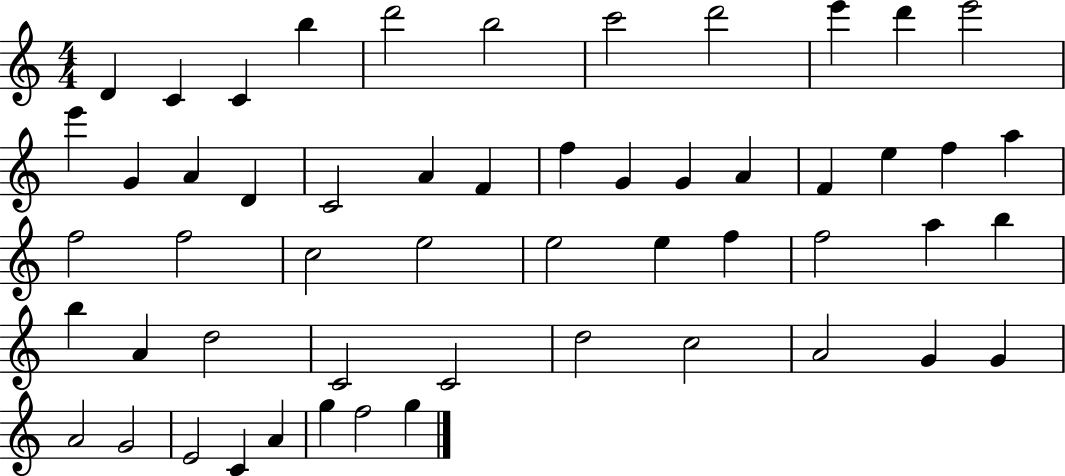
{
  \clef treble
  \numericTimeSignature
  \time 4/4
  \key c \major
  d'4 c'4 c'4 b''4 | d'''2 b''2 | c'''2 d'''2 | e'''4 d'''4 e'''2 | \break e'''4 g'4 a'4 d'4 | c'2 a'4 f'4 | f''4 g'4 g'4 a'4 | f'4 e''4 f''4 a''4 | \break f''2 f''2 | c''2 e''2 | e''2 e''4 f''4 | f''2 a''4 b''4 | \break b''4 a'4 d''2 | c'2 c'2 | d''2 c''2 | a'2 g'4 g'4 | \break a'2 g'2 | e'2 c'4 a'4 | g''4 f''2 g''4 | \bar "|."
}